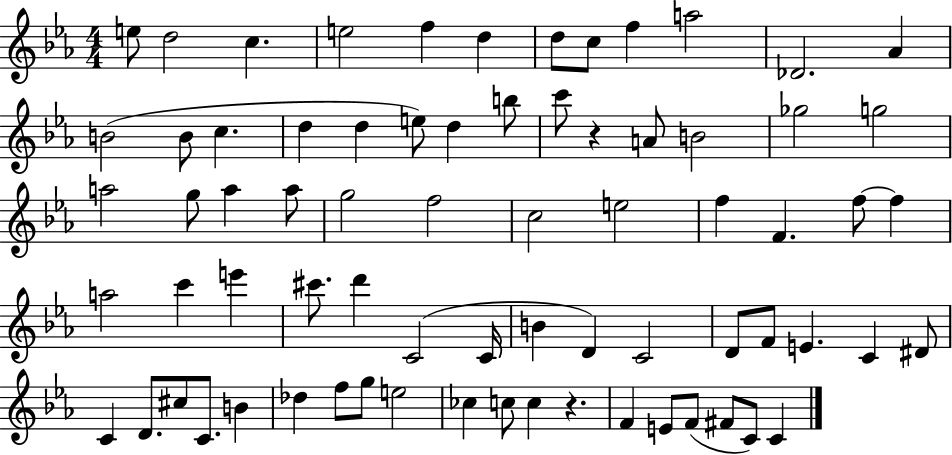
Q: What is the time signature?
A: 4/4